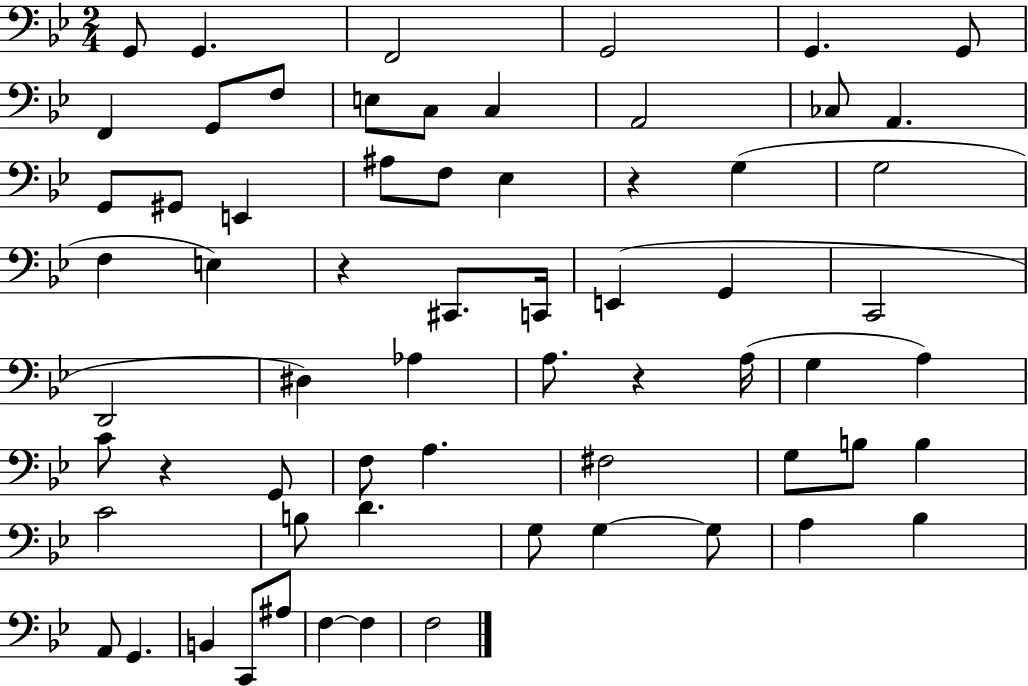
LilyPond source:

{
  \clef bass
  \numericTimeSignature
  \time 2/4
  \key bes \major
  g,8 g,4. | f,2 | g,2 | g,4. g,8 | \break f,4 g,8 f8 | e8 c8 c4 | a,2 | ces8 a,4. | \break g,8 gis,8 e,4 | ais8 f8 ees4 | r4 g4( | g2 | \break f4 e4) | r4 cis,8. c,16 | e,4( g,4 | c,2 | \break d,2 | dis4) aes4 | a8. r4 a16( | g4 a4) | \break c'8 r4 g,8 | f8 a4. | fis2 | g8 b8 b4 | \break c'2 | b8 d'4. | g8 g4~ g8 | a4 bes4 | \break a,8 g,4. | b,4 c,8 ais8 | f4~ f4 | f2 | \break \bar "|."
}